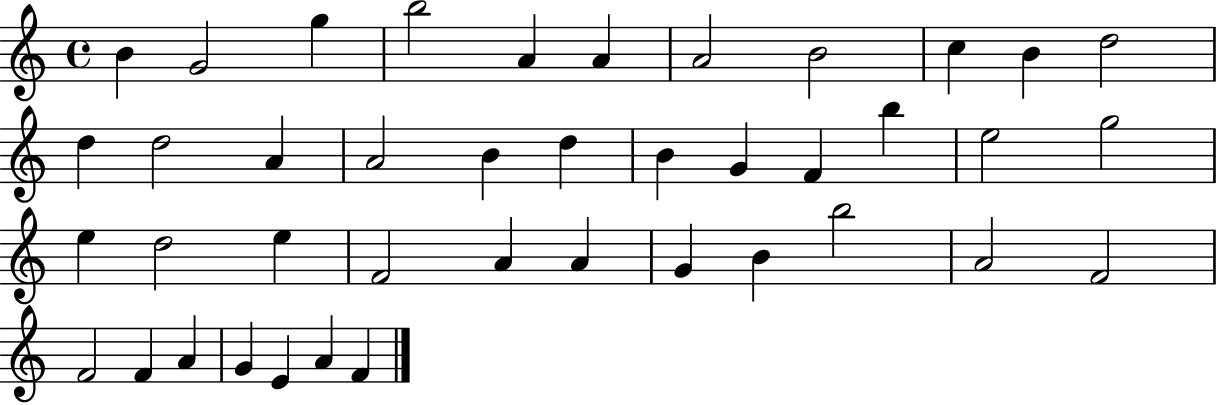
{
  \clef treble
  \time 4/4
  \defaultTimeSignature
  \key c \major
  b'4 g'2 g''4 | b''2 a'4 a'4 | a'2 b'2 | c''4 b'4 d''2 | \break d''4 d''2 a'4 | a'2 b'4 d''4 | b'4 g'4 f'4 b''4 | e''2 g''2 | \break e''4 d''2 e''4 | f'2 a'4 a'4 | g'4 b'4 b''2 | a'2 f'2 | \break f'2 f'4 a'4 | g'4 e'4 a'4 f'4 | \bar "|."
}